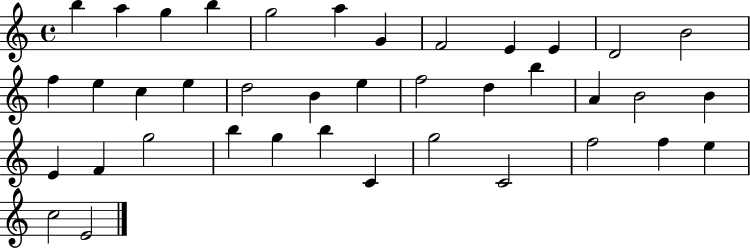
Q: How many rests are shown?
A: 0